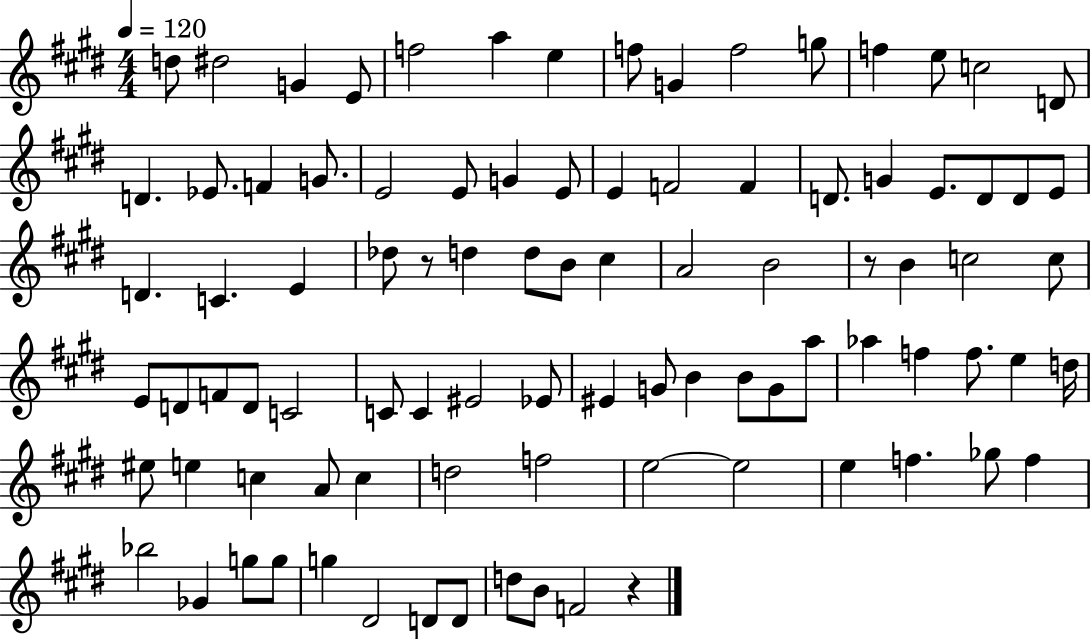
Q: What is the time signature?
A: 4/4